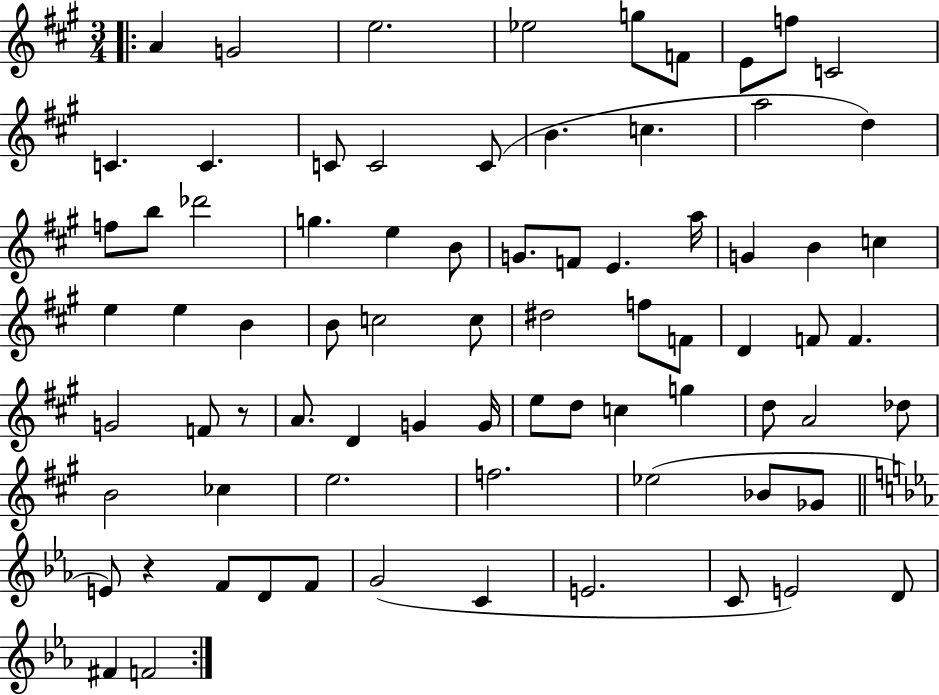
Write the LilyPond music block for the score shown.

{
  \clef treble
  \numericTimeSignature
  \time 3/4
  \key a \major
  \repeat volta 2 { \bar ".|:" a'4 g'2 | e''2. | ees''2 g''8 f'8 | e'8 f''8 c'2 | \break c'4. c'4. | c'8 c'2 c'8( | b'4. c''4. | a''2 d''4) | \break f''8 b''8 des'''2 | g''4. e''4 b'8 | g'8. f'8 e'4. a''16 | g'4 b'4 c''4 | \break e''4 e''4 b'4 | b'8 c''2 c''8 | dis''2 f''8 f'8 | d'4 f'8 f'4. | \break g'2 f'8 r8 | a'8. d'4 g'4 g'16 | e''8 d''8 c''4 g''4 | d''8 a'2 des''8 | \break b'2 ces''4 | e''2. | f''2. | ees''2( bes'8 ges'8 | \break \bar "||" \break \key c \minor e'8) r4 f'8 d'8 f'8 | g'2( c'4 | e'2. | c'8 e'2) d'8 | \break fis'4 f'2 | }
}